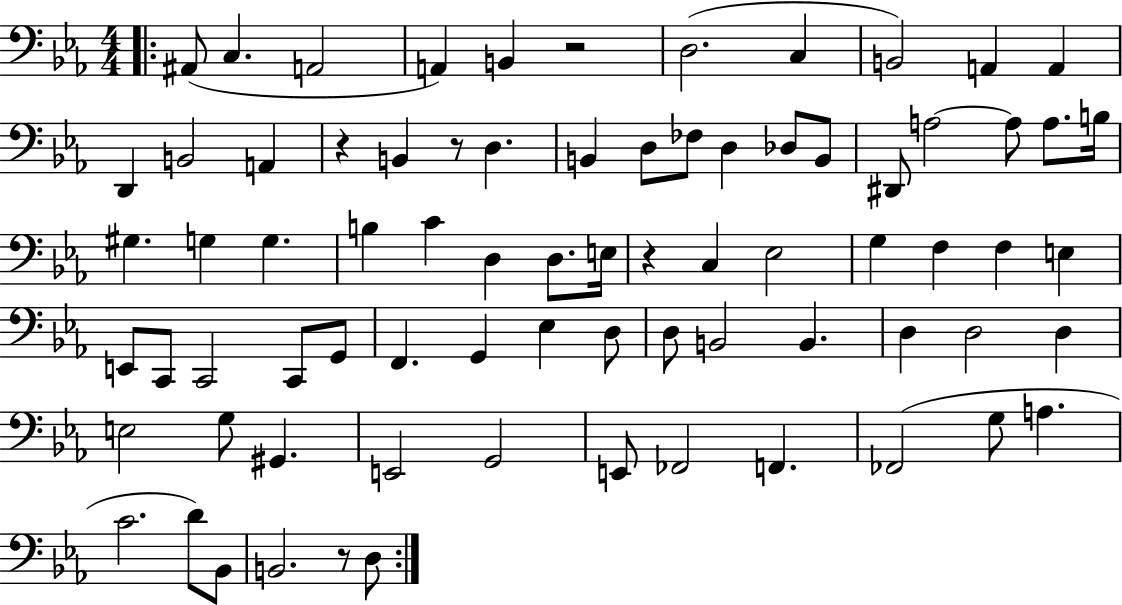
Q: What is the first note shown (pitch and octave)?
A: A#2